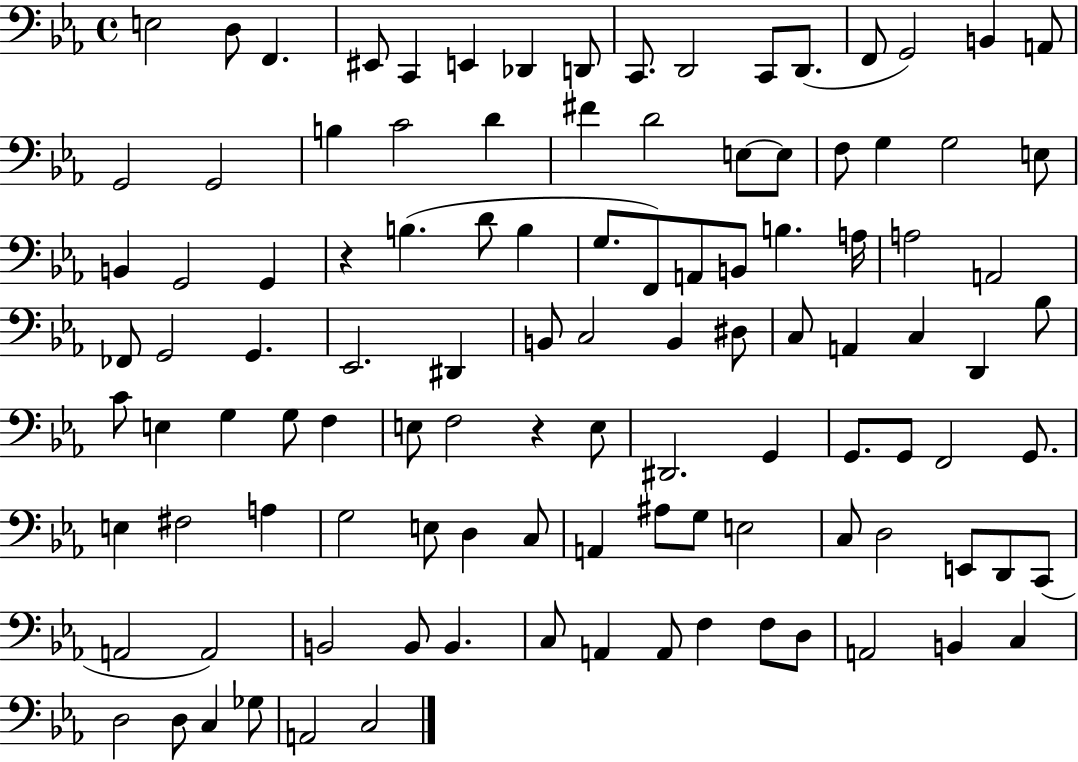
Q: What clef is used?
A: bass